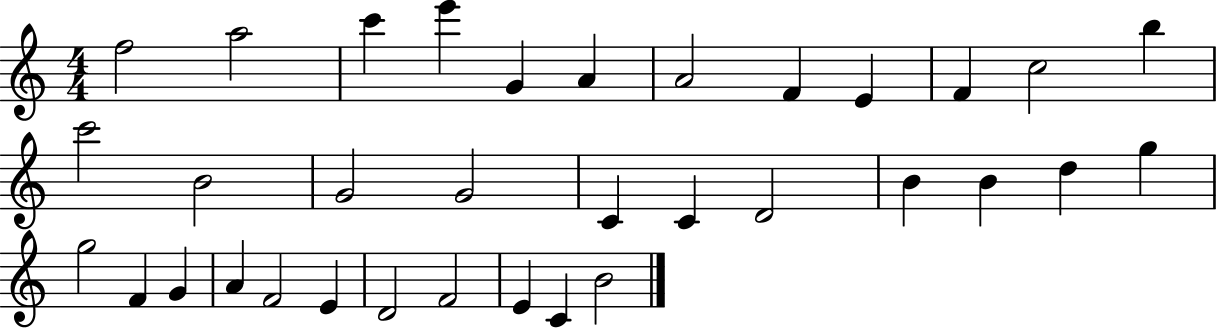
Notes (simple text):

F5/h A5/h C6/q E6/q G4/q A4/q A4/h F4/q E4/q F4/q C5/h B5/q C6/h B4/h G4/h G4/h C4/q C4/q D4/h B4/q B4/q D5/q G5/q G5/h F4/q G4/q A4/q F4/h E4/q D4/h F4/h E4/q C4/q B4/h